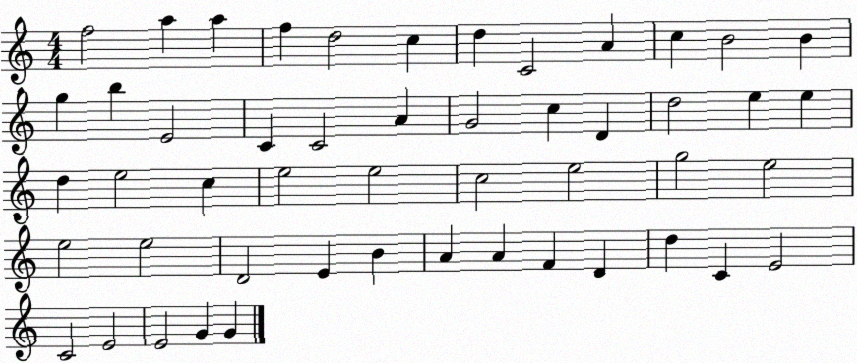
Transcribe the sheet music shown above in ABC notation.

X:1
T:
M:4/4
L:1/8
K:C
f4 a2 a2 | f2 d4 c2 | d2 C4 A2 | c2 B4 B2 |
g2 b2 E4 | C2 C4 A2 | G4 c2 D2 | d4 e2 e2 |
d2 e4 c2 | e4 e4 | c4 e4 | g4 e4 |
e4 e4 | D4 E2 B2 | A2 A2 F2 D2 | d2 C2 E4 |
C4 E4 | E4 G2 G2 |]